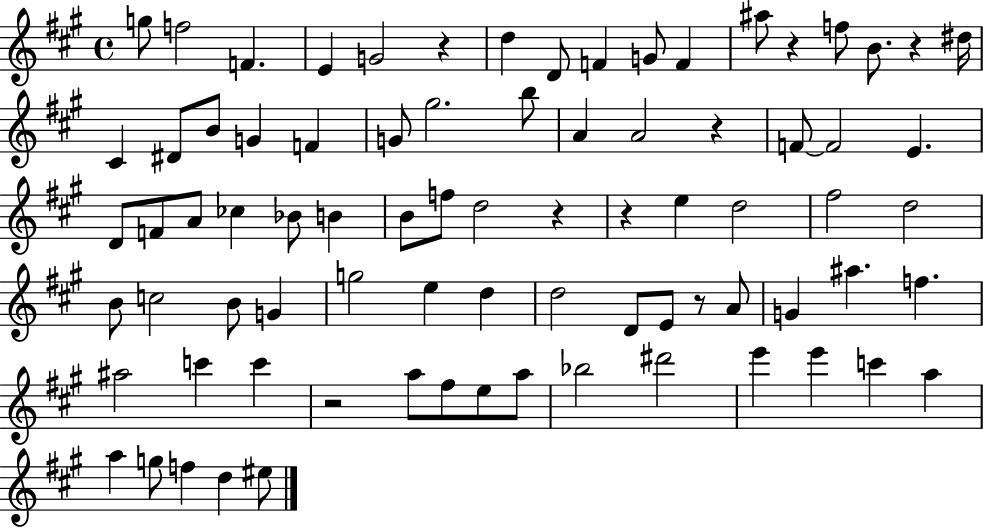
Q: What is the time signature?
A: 4/4